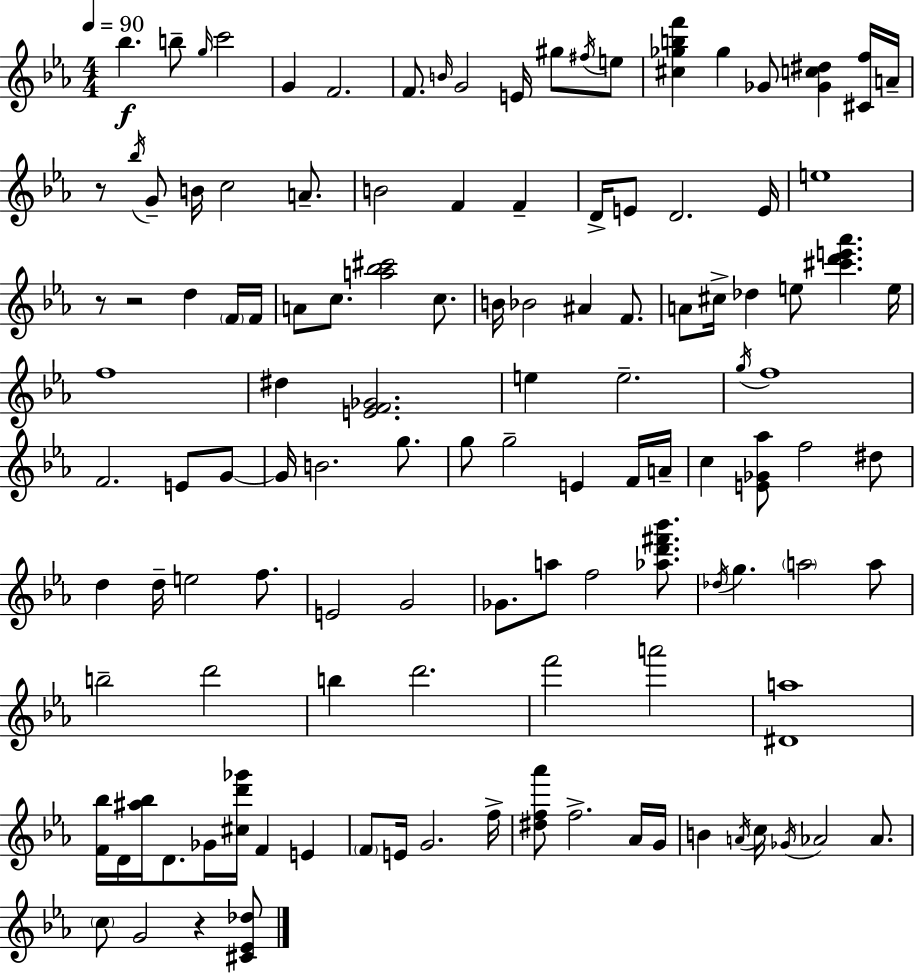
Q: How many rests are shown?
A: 4